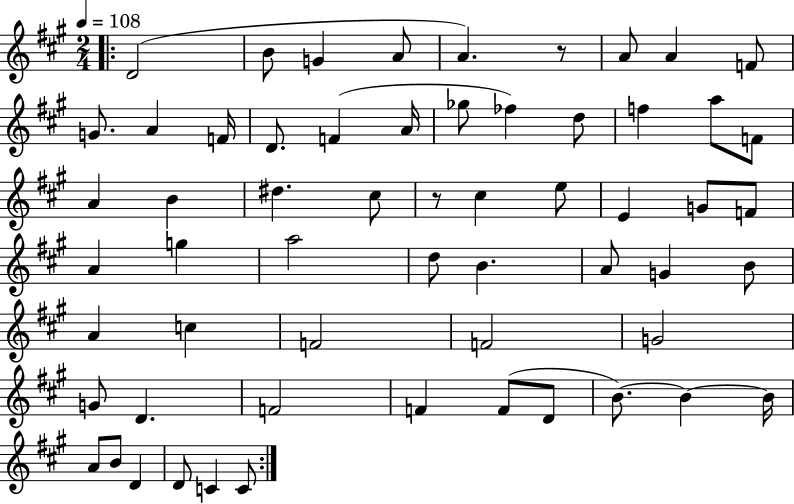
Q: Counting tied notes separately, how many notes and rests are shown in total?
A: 59